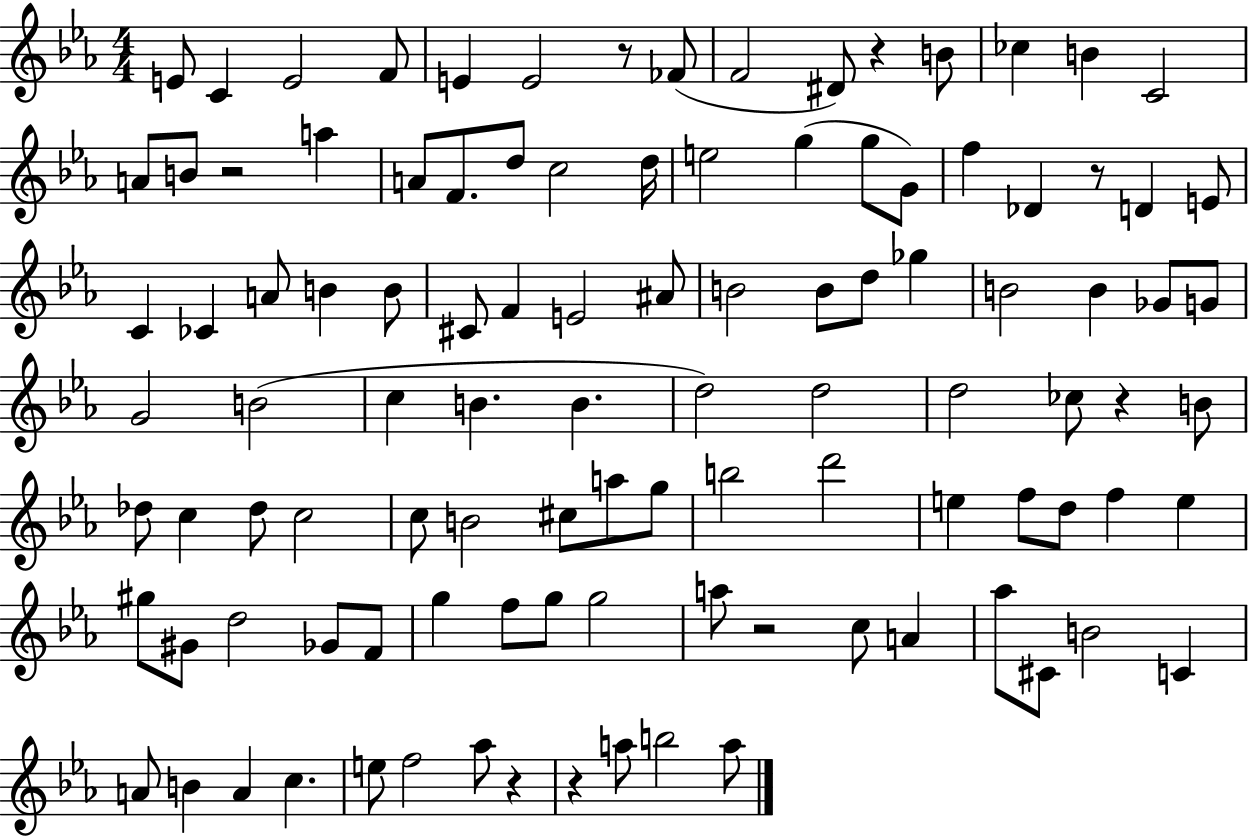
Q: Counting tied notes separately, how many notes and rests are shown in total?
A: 106